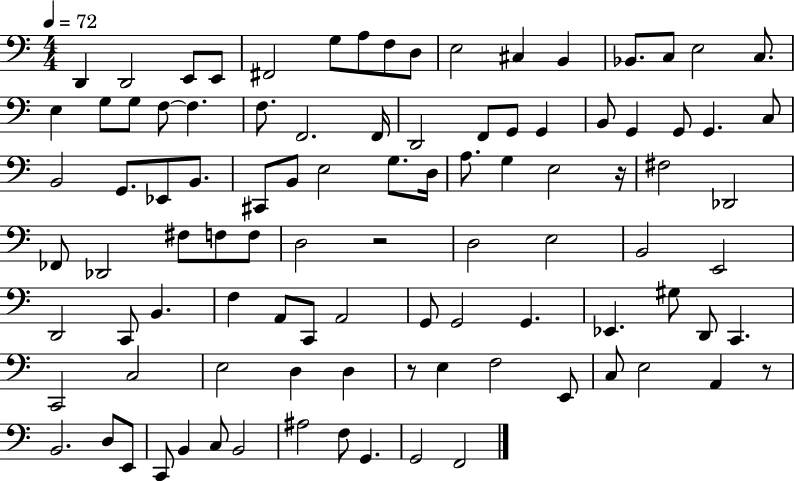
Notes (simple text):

D2/q D2/h E2/e E2/e F#2/h G3/e A3/e F3/e D3/e E3/h C#3/q B2/q Bb2/e. C3/e E3/h C3/e. E3/q G3/e G3/e F3/e F3/q. F3/e. F2/h. F2/s D2/h F2/e G2/e G2/q B2/e G2/q G2/e G2/q. C3/e B2/h G2/e. Eb2/e B2/e. C#2/e B2/e E3/h G3/e. D3/s A3/e. G3/q E3/h R/s F#3/h Db2/h Fb2/e Db2/h F#3/e F3/e F3/e D3/h R/h D3/h E3/h B2/h E2/h D2/h C2/e B2/q. F3/q A2/e C2/e A2/h G2/e G2/h G2/q. Eb2/q. G#3/e D2/e C2/q. C2/h C3/h E3/h D3/q D3/q R/e E3/q F3/h E2/e C3/e E3/h A2/q R/e B2/h. D3/e E2/e C2/e B2/q C3/e B2/h A#3/h F3/e G2/q. G2/h F2/h